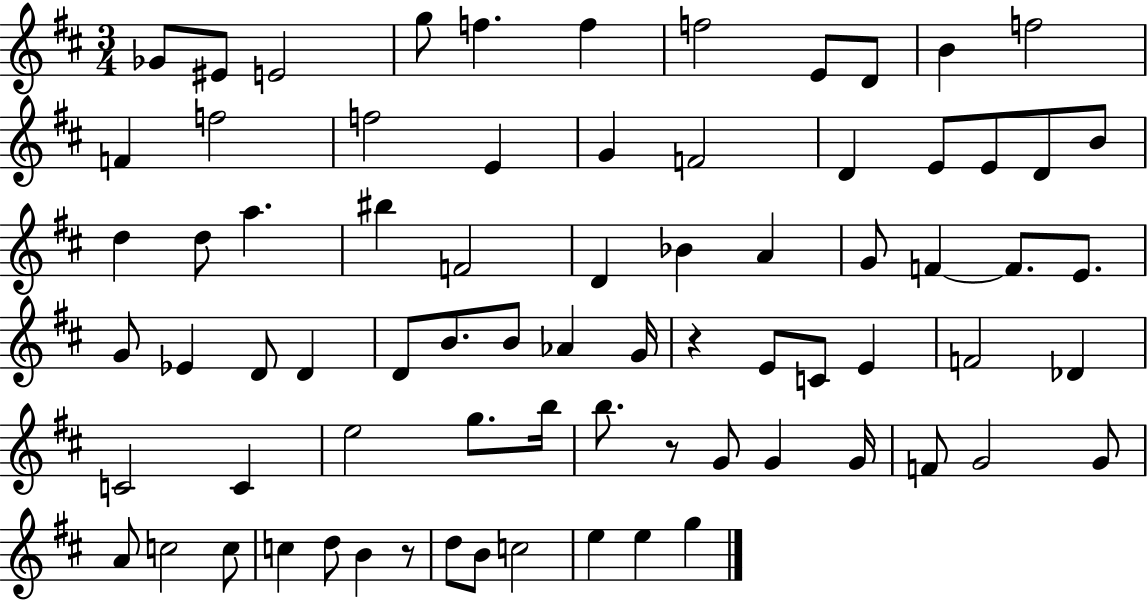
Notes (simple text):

Gb4/e E#4/e E4/h G5/e F5/q. F5/q F5/h E4/e D4/e B4/q F5/h F4/q F5/h F5/h E4/q G4/q F4/h D4/q E4/e E4/e D4/e B4/e D5/q D5/e A5/q. B#5/q F4/h D4/q Bb4/q A4/q G4/e F4/q F4/e. E4/e. G4/e Eb4/q D4/e D4/q D4/e B4/e. B4/e Ab4/q G4/s R/q E4/e C4/e E4/q F4/h Db4/q C4/h C4/q E5/h G5/e. B5/s B5/e. R/e G4/e G4/q G4/s F4/e G4/h G4/e A4/e C5/h C5/e C5/q D5/e B4/q R/e D5/e B4/e C5/h E5/q E5/q G5/q